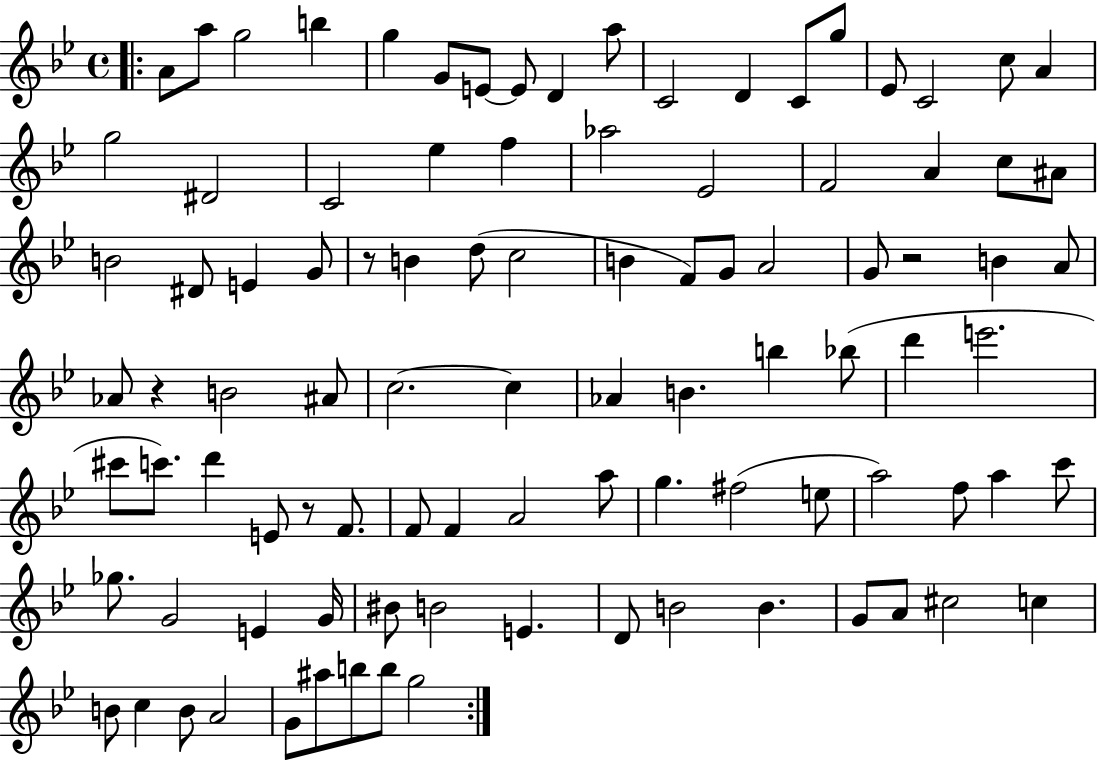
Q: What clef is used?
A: treble